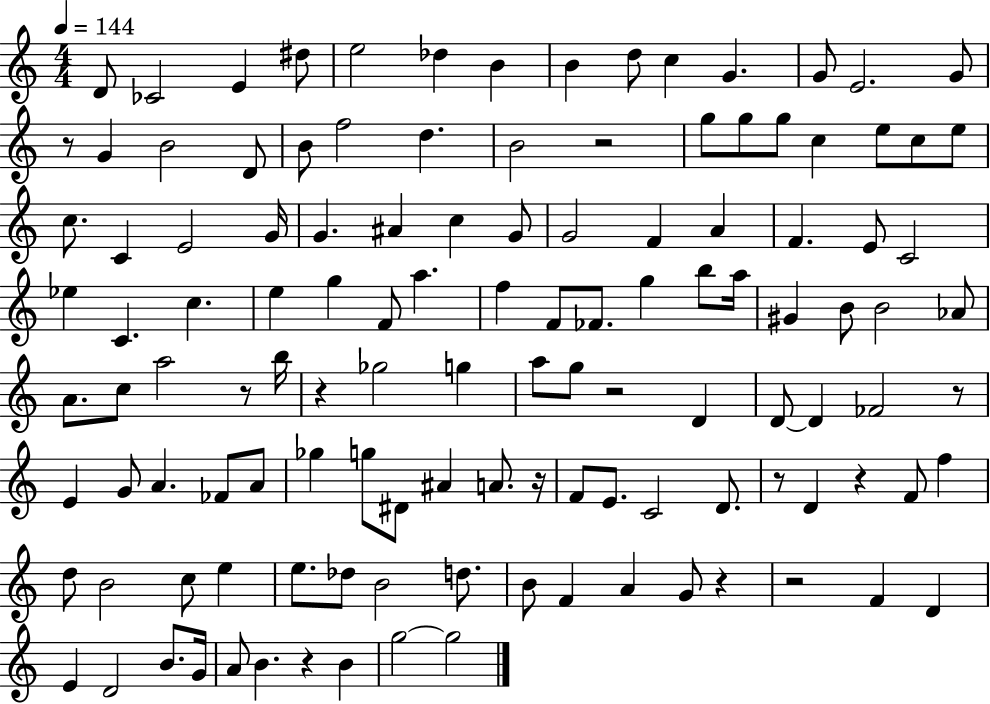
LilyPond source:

{
  \clef treble
  \numericTimeSignature
  \time 4/4
  \key c \major
  \tempo 4 = 144
  d'8 ces'2 e'4 dis''8 | e''2 des''4 b'4 | b'4 d''8 c''4 g'4. | g'8 e'2. g'8 | \break r8 g'4 b'2 d'8 | b'8 f''2 d''4. | b'2 r2 | g''8 g''8 g''8 c''4 e''8 c''8 e''8 | \break c''8. c'4 e'2 g'16 | g'4. ais'4 c''4 g'8 | g'2 f'4 a'4 | f'4. e'8 c'2 | \break ees''4 c'4. c''4. | e''4 g''4 f'8 a''4. | f''4 f'8 fes'8. g''4 b''8 a''16 | gis'4 b'8 b'2 aes'8 | \break a'8. c''8 a''2 r8 b''16 | r4 ges''2 g''4 | a''8 g''8 r2 d'4 | d'8~ d'4 fes'2 r8 | \break e'4 g'8 a'4. fes'8 a'8 | ges''4 g''8 dis'8 ais'4 a'8. r16 | f'8 e'8. c'2 d'8. | r8 d'4 r4 f'8 f''4 | \break d''8 b'2 c''8 e''4 | e''8. des''8 b'2 d''8. | b'8 f'4 a'4 g'8 r4 | r2 f'4 d'4 | \break e'4 d'2 b'8. g'16 | a'8 b'4. r4 b'4 | g''2~ g''2 | \bar "|."
}